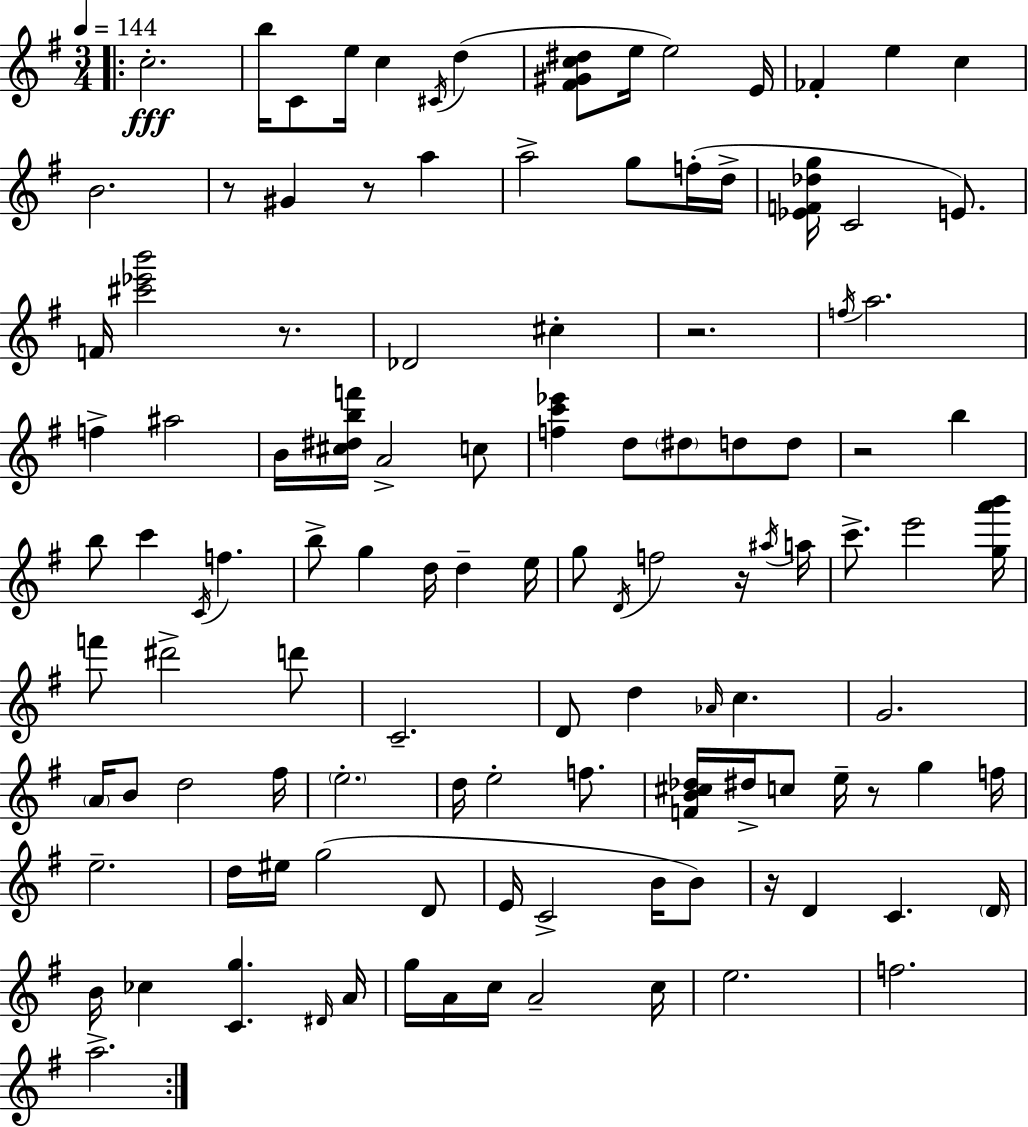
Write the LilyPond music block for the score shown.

{
  \clef treble
  \numericTimeSignature
  \time 3/4
  \key g \major
  \tempo 4 = 144
  \repeat volta 2 { \bar ".|:" c''2.-.\fff | b''16 c'8 e''16 c''4 \acciaccatura { cis'16 } d''4( | <fis' gis' c'' dis''>8 e''16 e''2) e'16 | fes'4-. e''4 c''4 | \break b'2. | r8 gis'4 r8 a''4 | a''2-> g''8 f''16-.( d''16-> | <ees' f' des'' g''>16 c'2 e'8.) | \break f'16 <cis''' ees''' b'''>2 r8. | des'2 cis''4-. | r2. | \acciaccatura { f''16 } a''2. | \break f''4-> ais''2 | b'16 <cis'' dis'' b'' f'''>16 a'2-> c''8 | <f'' c''' ees'''>4 d''8 \parenthesize dis''8 d''8 d''8 | r2 b''4 | \break b''8 c'''4 \acciaccatura { c'16 } f''4. | b''8-> g''4 d''16 d''4-- e''16 | g''8 \acciaccatura { d'16 } f''2 r16 \acciaccatura { ais''16 } a''16 | c'''8.-> e'''2 <g'' a''' b'''>16 | \break f'''8 dis'''2-> d'''8 | c'2.-- | d'8 d''4 \grace { aes'16 } c''4. | g'2. | \break \parenthesize a'16 b'8 d''2 fis''16 | \parenthesize e''2.-. | d''16 e''2-. f''8. | <f' b' cis'' des''>16 dis''16-> c''8 e''16-- r8 g''4 f''16 | \break e''2.-- | d''16 eis''16 g''2( d'8 | e'16 c'2-> b'16 b'8) | r16 d'4 c'4. \parenthesize d'16 | \break b'16 ces''4 <c' g''>4. \grace { dis'16 } a'16 | g''16 a'16 c''16 a'2-- c''16 | e''2. | f''2. | \break a''2.-> | }
}